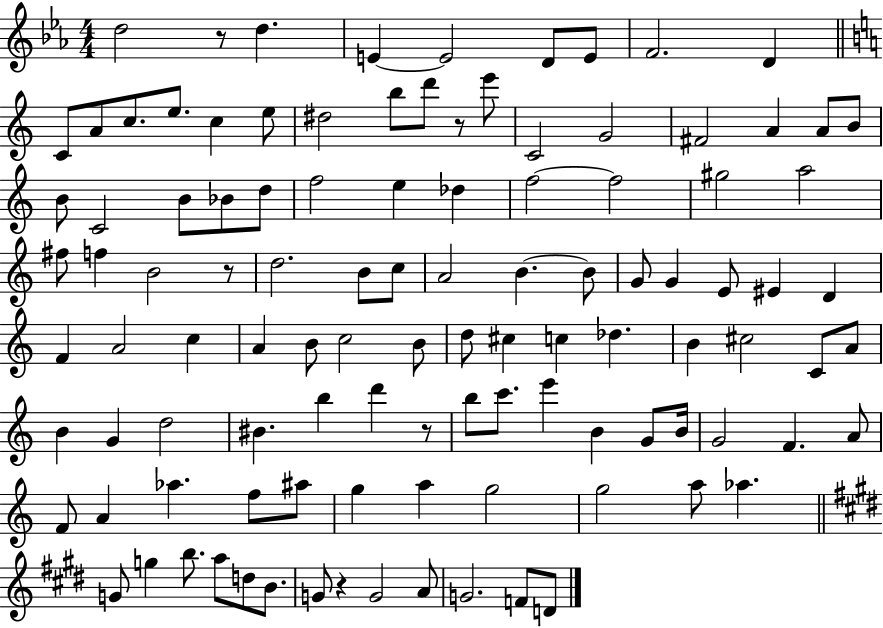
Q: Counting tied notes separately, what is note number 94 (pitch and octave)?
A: B5